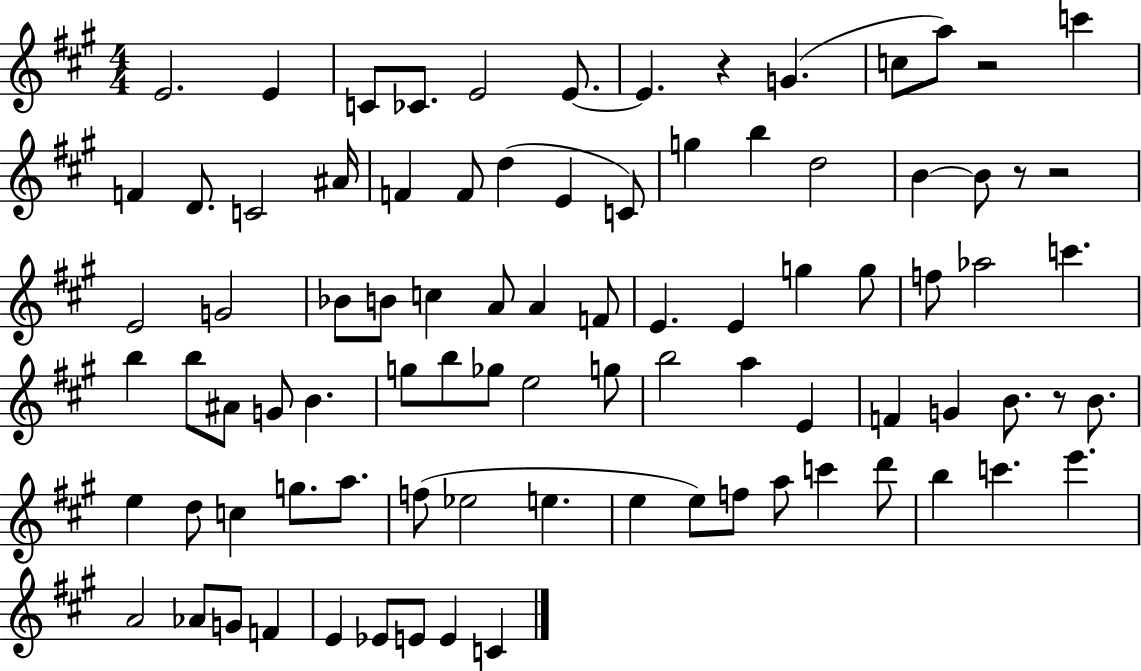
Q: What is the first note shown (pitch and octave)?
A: E4